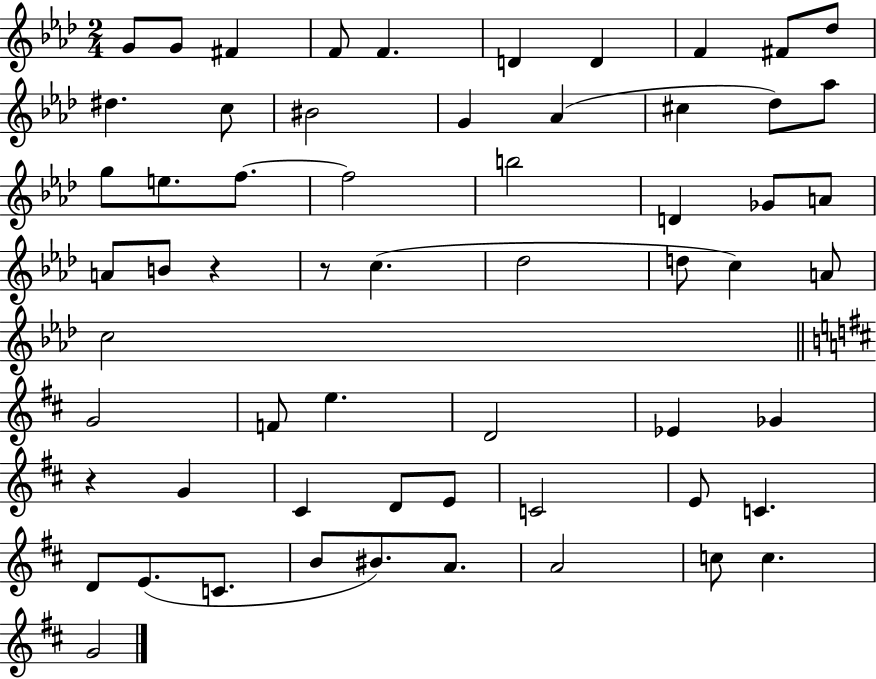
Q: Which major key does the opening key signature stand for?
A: Ab major